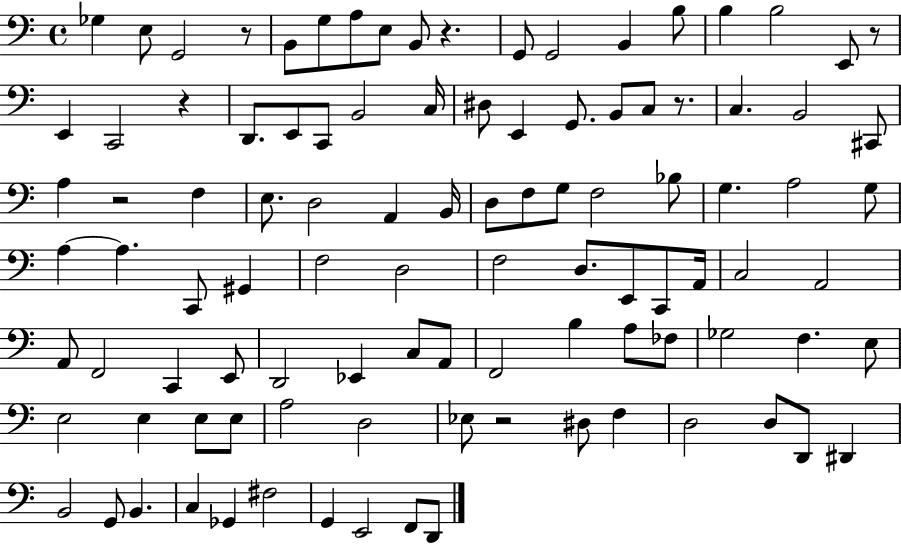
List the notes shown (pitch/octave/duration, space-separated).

Gb3/q E3/e G2/h R/e B2/e G3/e A3/e E3/e B2/e R/q. G2/e G2/h B2/q B3/e B3/q B3/h E2/e R/e E2/q C2/h R/q D2/e. E2/e C2/e B2/h C3/s D#3/e E2/q G2/e. B2/e C3/e R/e. C3/q. B2/h C#2/e A3/q R/h F3/q E3/e. D3/h A2/q B2/s D3/e F3/e G3/e F3/h Bb3/e G3/q. A3/h G3/e A3/q A3/q. C2/e G#2/q F3/h D3/h F3/h D3/e. E2/e C2/e A2/s C3/h A2/h A2/e F2/h C2/q E2/e D2/h Eb2/q C3/e A2/e F2/h B3/q A3/e Fb3/e Gb3/h F3/q. E3/e E3/h E3/q E3/e E3/e A3/h D3/h Eb3/e R/h D#3/e F3/q D3/h D3/e D2/e D#2/q B2/h G2/e B2/q. C3/q Gb2/q F#3/h G2/q E2/h F2/e D2/e